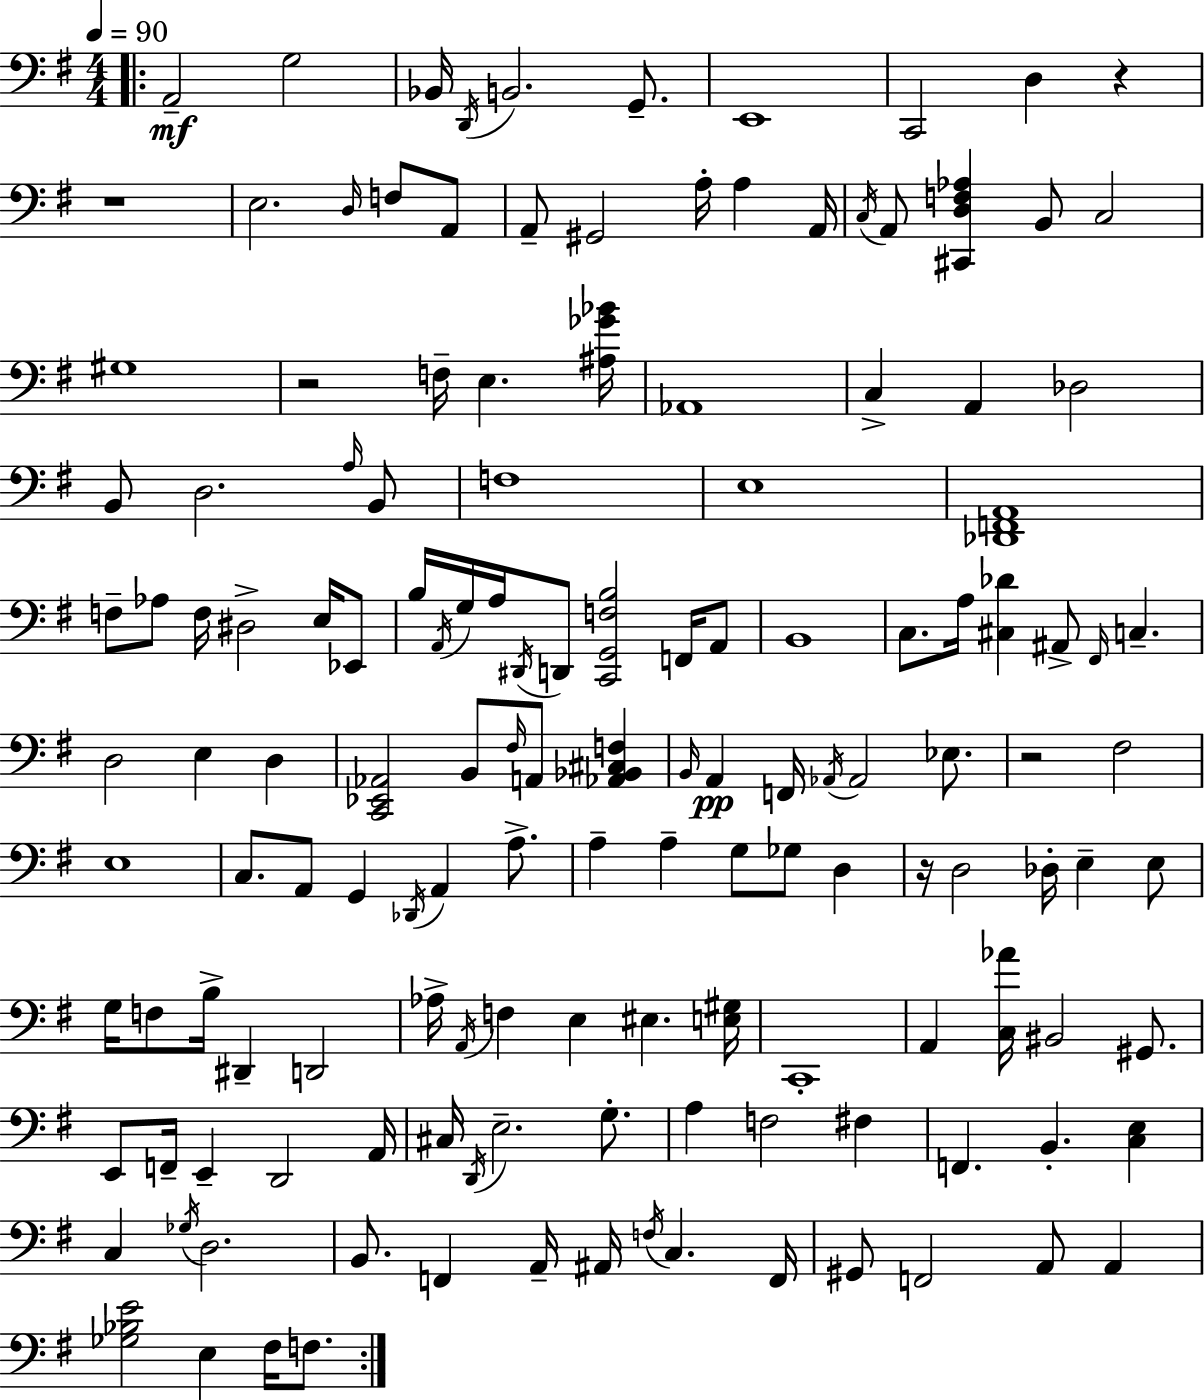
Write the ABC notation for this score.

X:1
T:
M:4/4
L:1/8
Q:1/4=90
K:G clef=bass
|: !mf!!tenuto!A,,4 G,4 | _B,,/2 {/D,,/2} =B,,6 !tenuto!G,,3/2 | E,,8 | C,,4 D,2 z2 |
z8 | E,6 {D,/2} =F, A,, | !tenuto!A,, ^G,,4 .A,/2 A,2 A,,/2 | {/C,/2} A,, [^C,,D,=F,_A,]2 B,, =C,4 |
^G,8 | z4 !tenuto!=F,/2 E,3 [^A,_G_B]/2 | _A,,8 | !accent!C,2 A,,2 _D,4 |
B,, D,6 {A,/2} B,, | =F,8 | E,8 | [_D,,=F,,A,,]8 |
!tenuto!=F, _A, =F,/2 !accent!^D,4 E,/2 _E,, | B,/2 {/A,,/2} G,/2 A,/2 {/^D,,/2} =D,, [C,,G,,=F,B,]4 =F,,/2 A,, | B,,8 | C,3/2 A,/2 [^C,_D]2 !accent!^A,, {F,,/2} !tenuto!=C,3 |
D,4 E,2 D,2 | [C,,_E,,_A,,]4 B,, {F,/2} =A,, [_A,,_B,,^C,=F,]2 | {B,,/2} !pp!A,,2 =F,,/2 {/_A,,/2} _A,,4 _E,3/2 | z4 F,4 |
E,8 | C,3/2 A,, G,,2 {/_D,,/2} A,,2 !accent!A,3/2 | !tenuto!A,2 !tenuto!A,2 G, _G, D,2 | z/2 D,4 ._D,/2 !tenuto!E,2 E, |
G,/2 =F, !accent!B,/2 !tenuto!^D,,2 =D,,4 | !accent!_A,/2 {/=A,,/2} =F,2 E,2 ^E,3 [=E,^G,]/2 | .C,,8 | A,,2 [C,_A]/2 ^B,,4 ^G,,3/2 |
E,, !tenuto!=F,,/2 !tenuto!E,,2 D,,4 A,,/2 | ^C,/2 {/D,,/2} !tenuto!E,6 .G,3/2 | A,2 =F,4 ^F,2 | =F,,3 .B,,3 [C,E,]2 |
C,2 {/_G,/2} D,6 | B,,3/2 =F,,2 !tenuto!A,,/2 ^A,,/2 {/=F,/2} C,3 =F,,/2 | ^G,, =F,,4 A,, A,,2 | [_G,_B,E]4 E,2 F,/2 =F,3/2 :|